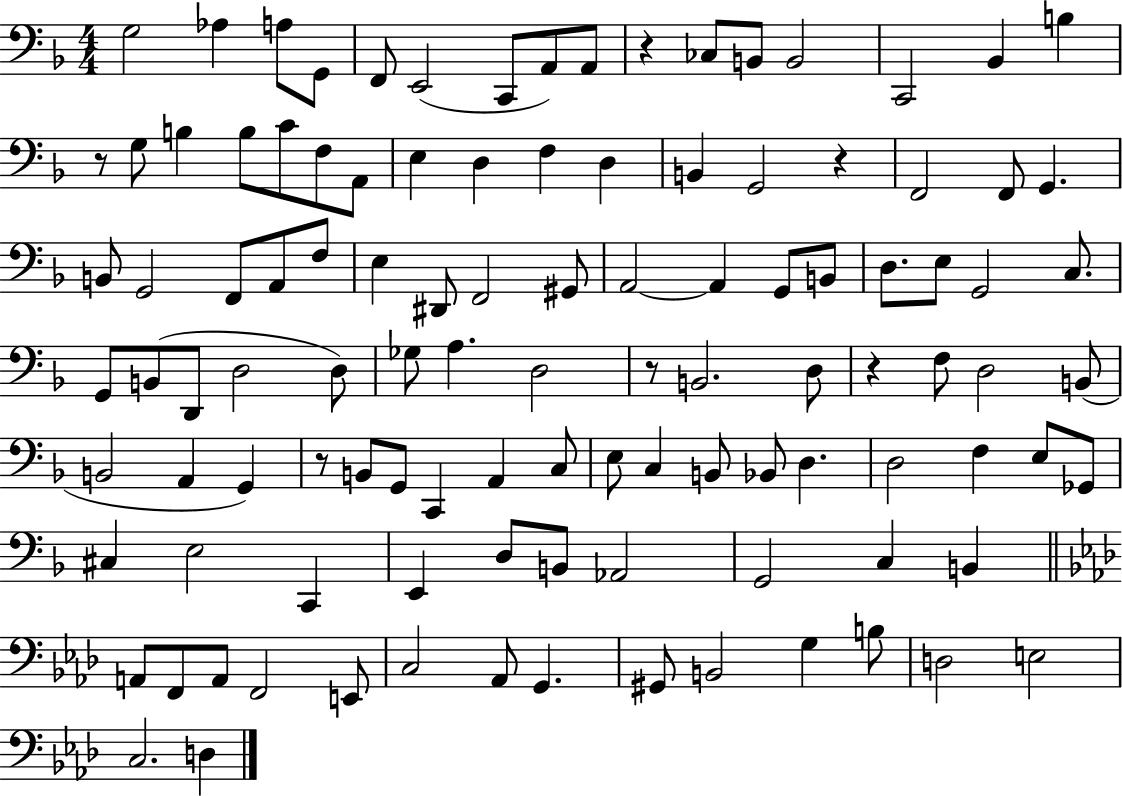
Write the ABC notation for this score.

X:1
T:
M:4/4
L:1/8
K:F clef=bass
G,4 _A,2 =A, G,, | F,, (E,,4 C,, A,,) A,, | z2 _C, =B,, =B,,4 | C,,4 B,,2 =B,2 |
z G, =B,2 =B, C F, A,, | E,2 D,2 F,2 D,2 | =B,,2 G,,4 z2 | F,,4 F,, G,,3 |
=B,, G,,4 F,, A,, F, | E,2 ^D,, F,,4 ^G,, | A,,4- A,,2 G,, =B,, | D,3/2 E, G,,4 C,3/2 |
G,, (=B,, D,, D,4 D,) | _G, A,3 D,4 | z =B,,6 D, | z2 F, D,4 (=B,, |
=B,,4 A,,2 G,,2) | z =B,, G,, C,,2 A,,2 C, | E, C,2 =B,, _B,, D,3 | D,4 F,2 E, _G,, |
^C,2 E,4 =C,,2 | E,,2 D, =B,, _A,,4 | G,,4 C,2 =B,,2 ||
K:Ab clef=bass
=A,, F,, =A,, F,,4 =E,, | C,4 A,, G,,3 | ^G,, =B,,4 =G,2 =B, | =D,4 =E,4 |
C,6 =D,2 |]